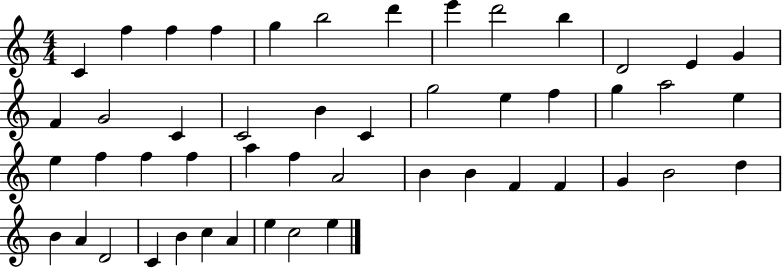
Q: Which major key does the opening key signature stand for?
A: C major